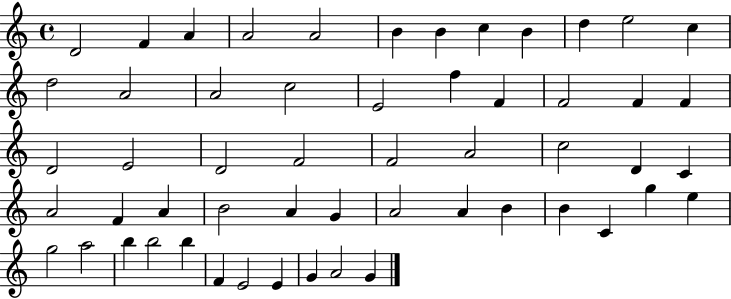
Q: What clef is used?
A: treble